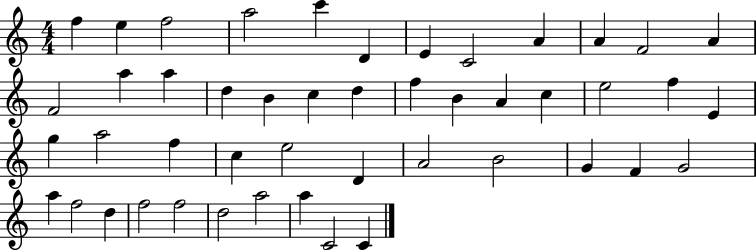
F5/q E5/q F5/h A5/h C6/q D4/q E4/q C4/h A4/q A4/q F4/h A4/q F4/h A5/q A5/q D5/q B4/q C5/q D5/q F5/q B4/q A4/q C5/q E5/h F5/q E4/q G5/q A5/h F5/q C5/q E5/h D4/q A4/h B4/h G4/q F4/q G4/h A5/q F5/h D5/q F5/h F5/h D5/h A5/h A5/q C4/h C4/q